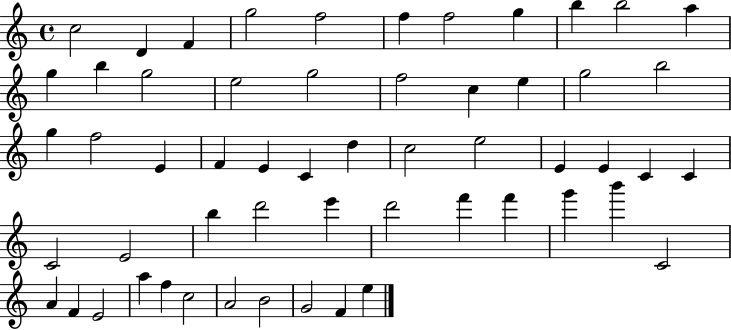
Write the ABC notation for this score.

X:1
T:
M:C
L:1/8
K:C
c4 D2 F2 | g4 f4 | f2 f4 g2 | b2 b4 a2 |
g2 b2 g4 | e4 g4 | f4 c2 e2 | g4 b4 |
g2 f4 E2 | F2 E2 C2 d2 | c4 e4 | E2 E2 C2 C2 |
C4 E4 | b2 d'4 e'2 | d'4 f'2 f'2 | g'2 b'2 C4 |
A2 F2 E4 | a2 f2 c4 | A4 B4 | G4 F2 e2 |]